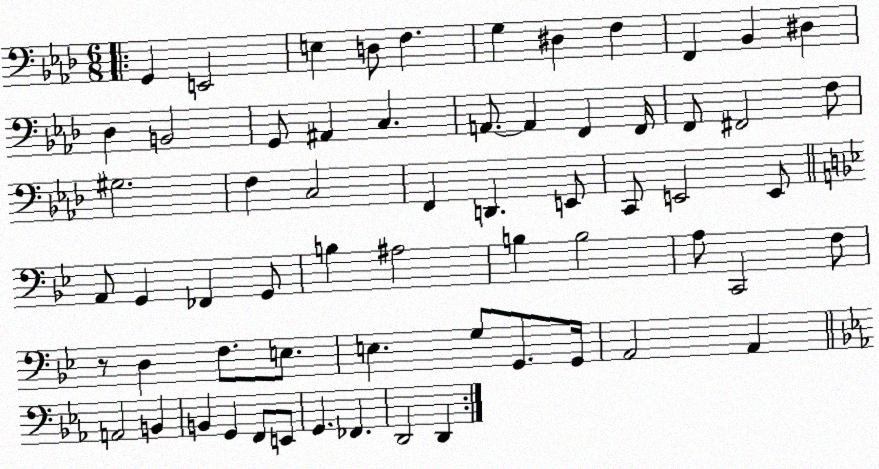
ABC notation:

X:1
T:
M:6/8
L:1/8
K:Ab clef=bass
|: G,,2 =E,,4 | =E,2 =D, F,3 | G,2 ^D,2 F,2 | F,,2 B,,2 ^D,2 |
D,2 =B,,4 | G,, ^A,,2 C,3 | =A,,3/2- =A,,2 F,,2 F,,/2 | F,, ^F,,4 =F, |
^G,6 | F,2 C,4 | F,,2 =D,,3 =E,, | C,, =E,,4 =E,, ||
K:Gm clef=bass
A,, G,,2 _F,,2 G,, | =B,2 ^A,4 | =B,2 =B,4 | A, C,,4 F, |
z D,2 F,3/2 =E,3/2 | =E,3 G, G,,3/2 G,,/2 | A,,4 A,,2 ||
K:Eb clef=bass
=A,,4 =B,,2 | =B,,2 G,,2 F,, =E,, | G,,3 _F,,3 | D,,4 D,,2 :|